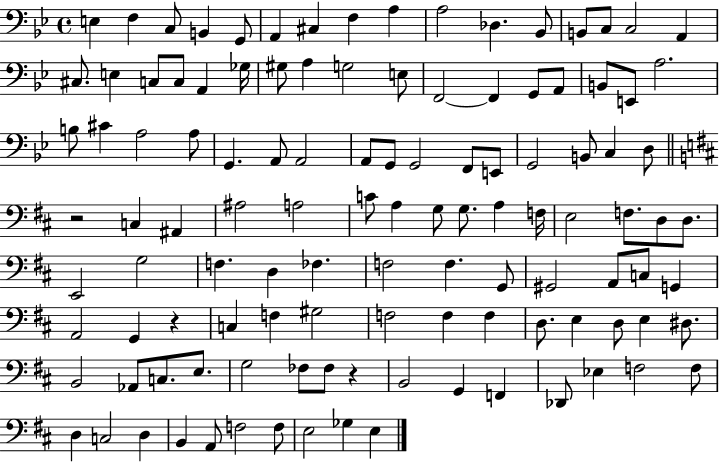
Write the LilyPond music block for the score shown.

{
  \clef bass
  \time 4/4
  \defaultTimeSignature
  \key bes \major
  e4 f4 c8 b,4 g,8 | a,4 cis4 f4 a4 | a2 des4. bes,8 | b,8 c8 c2 a,4 | \break cis8. e4 c8 c8 a,4 ges16 | gis8 a4 g2 e8 | f,2~ f,4 g,8 a,8 | b,8 e,8 a2. | \break b8 cis'4 a2 a8 | g,4. a,8 a,2 | a,8 g,8 g,2 f,8 e,8 | g,2 b,8 c4 d8 | \break \bar "||" \break \key d \major r2 c4 ais,4 | ais2 a2 | c'8 a4 g8 g8. a4 f16 | e2 f8. d8 d8. | \break e,2 g2 | f4. d4 fes4. | f2 f4. g,8 | gis,2 a,8 c8 g,4 | \break a,2 g,4 r4 | c4 f4 gis2 | f2 f4 f4 | d8. e4 d8 e4 dis8. | \break b,2 aes,8 c8. e8. | g2 fes8 fes8 r4 | b,2 g,4 f,4 | des,8 ees4 f2 f8 | \break d4 c2 d4 | b,4 a,8 f2 f8 | e2 ges4 e4 | \bar "|."
}